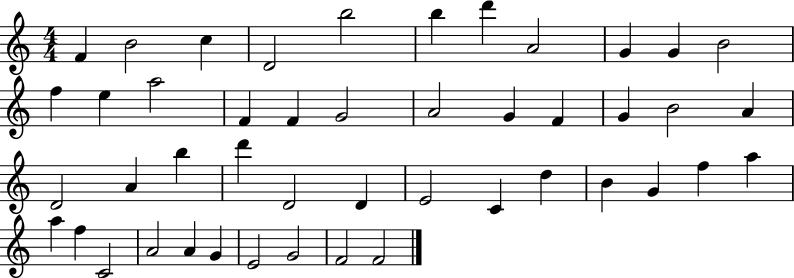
F4/q B4/h C5/q D4/h B5/h B5/q D6/q A4/h G4/q G4/q B4/h F5/q E5/q A5/h F4/q F4/q G4/h A4/h G4/q F4/q G4/q B4/h A4/q D4/h A4/q B5/q D6/q D4/h D4/q E4/h C4/q D5/q B4/q G4/q F5/q A5/q A5/q F5/q C4/h A4/h A4/q G4/q E4/h G4/h F4/h F4/h